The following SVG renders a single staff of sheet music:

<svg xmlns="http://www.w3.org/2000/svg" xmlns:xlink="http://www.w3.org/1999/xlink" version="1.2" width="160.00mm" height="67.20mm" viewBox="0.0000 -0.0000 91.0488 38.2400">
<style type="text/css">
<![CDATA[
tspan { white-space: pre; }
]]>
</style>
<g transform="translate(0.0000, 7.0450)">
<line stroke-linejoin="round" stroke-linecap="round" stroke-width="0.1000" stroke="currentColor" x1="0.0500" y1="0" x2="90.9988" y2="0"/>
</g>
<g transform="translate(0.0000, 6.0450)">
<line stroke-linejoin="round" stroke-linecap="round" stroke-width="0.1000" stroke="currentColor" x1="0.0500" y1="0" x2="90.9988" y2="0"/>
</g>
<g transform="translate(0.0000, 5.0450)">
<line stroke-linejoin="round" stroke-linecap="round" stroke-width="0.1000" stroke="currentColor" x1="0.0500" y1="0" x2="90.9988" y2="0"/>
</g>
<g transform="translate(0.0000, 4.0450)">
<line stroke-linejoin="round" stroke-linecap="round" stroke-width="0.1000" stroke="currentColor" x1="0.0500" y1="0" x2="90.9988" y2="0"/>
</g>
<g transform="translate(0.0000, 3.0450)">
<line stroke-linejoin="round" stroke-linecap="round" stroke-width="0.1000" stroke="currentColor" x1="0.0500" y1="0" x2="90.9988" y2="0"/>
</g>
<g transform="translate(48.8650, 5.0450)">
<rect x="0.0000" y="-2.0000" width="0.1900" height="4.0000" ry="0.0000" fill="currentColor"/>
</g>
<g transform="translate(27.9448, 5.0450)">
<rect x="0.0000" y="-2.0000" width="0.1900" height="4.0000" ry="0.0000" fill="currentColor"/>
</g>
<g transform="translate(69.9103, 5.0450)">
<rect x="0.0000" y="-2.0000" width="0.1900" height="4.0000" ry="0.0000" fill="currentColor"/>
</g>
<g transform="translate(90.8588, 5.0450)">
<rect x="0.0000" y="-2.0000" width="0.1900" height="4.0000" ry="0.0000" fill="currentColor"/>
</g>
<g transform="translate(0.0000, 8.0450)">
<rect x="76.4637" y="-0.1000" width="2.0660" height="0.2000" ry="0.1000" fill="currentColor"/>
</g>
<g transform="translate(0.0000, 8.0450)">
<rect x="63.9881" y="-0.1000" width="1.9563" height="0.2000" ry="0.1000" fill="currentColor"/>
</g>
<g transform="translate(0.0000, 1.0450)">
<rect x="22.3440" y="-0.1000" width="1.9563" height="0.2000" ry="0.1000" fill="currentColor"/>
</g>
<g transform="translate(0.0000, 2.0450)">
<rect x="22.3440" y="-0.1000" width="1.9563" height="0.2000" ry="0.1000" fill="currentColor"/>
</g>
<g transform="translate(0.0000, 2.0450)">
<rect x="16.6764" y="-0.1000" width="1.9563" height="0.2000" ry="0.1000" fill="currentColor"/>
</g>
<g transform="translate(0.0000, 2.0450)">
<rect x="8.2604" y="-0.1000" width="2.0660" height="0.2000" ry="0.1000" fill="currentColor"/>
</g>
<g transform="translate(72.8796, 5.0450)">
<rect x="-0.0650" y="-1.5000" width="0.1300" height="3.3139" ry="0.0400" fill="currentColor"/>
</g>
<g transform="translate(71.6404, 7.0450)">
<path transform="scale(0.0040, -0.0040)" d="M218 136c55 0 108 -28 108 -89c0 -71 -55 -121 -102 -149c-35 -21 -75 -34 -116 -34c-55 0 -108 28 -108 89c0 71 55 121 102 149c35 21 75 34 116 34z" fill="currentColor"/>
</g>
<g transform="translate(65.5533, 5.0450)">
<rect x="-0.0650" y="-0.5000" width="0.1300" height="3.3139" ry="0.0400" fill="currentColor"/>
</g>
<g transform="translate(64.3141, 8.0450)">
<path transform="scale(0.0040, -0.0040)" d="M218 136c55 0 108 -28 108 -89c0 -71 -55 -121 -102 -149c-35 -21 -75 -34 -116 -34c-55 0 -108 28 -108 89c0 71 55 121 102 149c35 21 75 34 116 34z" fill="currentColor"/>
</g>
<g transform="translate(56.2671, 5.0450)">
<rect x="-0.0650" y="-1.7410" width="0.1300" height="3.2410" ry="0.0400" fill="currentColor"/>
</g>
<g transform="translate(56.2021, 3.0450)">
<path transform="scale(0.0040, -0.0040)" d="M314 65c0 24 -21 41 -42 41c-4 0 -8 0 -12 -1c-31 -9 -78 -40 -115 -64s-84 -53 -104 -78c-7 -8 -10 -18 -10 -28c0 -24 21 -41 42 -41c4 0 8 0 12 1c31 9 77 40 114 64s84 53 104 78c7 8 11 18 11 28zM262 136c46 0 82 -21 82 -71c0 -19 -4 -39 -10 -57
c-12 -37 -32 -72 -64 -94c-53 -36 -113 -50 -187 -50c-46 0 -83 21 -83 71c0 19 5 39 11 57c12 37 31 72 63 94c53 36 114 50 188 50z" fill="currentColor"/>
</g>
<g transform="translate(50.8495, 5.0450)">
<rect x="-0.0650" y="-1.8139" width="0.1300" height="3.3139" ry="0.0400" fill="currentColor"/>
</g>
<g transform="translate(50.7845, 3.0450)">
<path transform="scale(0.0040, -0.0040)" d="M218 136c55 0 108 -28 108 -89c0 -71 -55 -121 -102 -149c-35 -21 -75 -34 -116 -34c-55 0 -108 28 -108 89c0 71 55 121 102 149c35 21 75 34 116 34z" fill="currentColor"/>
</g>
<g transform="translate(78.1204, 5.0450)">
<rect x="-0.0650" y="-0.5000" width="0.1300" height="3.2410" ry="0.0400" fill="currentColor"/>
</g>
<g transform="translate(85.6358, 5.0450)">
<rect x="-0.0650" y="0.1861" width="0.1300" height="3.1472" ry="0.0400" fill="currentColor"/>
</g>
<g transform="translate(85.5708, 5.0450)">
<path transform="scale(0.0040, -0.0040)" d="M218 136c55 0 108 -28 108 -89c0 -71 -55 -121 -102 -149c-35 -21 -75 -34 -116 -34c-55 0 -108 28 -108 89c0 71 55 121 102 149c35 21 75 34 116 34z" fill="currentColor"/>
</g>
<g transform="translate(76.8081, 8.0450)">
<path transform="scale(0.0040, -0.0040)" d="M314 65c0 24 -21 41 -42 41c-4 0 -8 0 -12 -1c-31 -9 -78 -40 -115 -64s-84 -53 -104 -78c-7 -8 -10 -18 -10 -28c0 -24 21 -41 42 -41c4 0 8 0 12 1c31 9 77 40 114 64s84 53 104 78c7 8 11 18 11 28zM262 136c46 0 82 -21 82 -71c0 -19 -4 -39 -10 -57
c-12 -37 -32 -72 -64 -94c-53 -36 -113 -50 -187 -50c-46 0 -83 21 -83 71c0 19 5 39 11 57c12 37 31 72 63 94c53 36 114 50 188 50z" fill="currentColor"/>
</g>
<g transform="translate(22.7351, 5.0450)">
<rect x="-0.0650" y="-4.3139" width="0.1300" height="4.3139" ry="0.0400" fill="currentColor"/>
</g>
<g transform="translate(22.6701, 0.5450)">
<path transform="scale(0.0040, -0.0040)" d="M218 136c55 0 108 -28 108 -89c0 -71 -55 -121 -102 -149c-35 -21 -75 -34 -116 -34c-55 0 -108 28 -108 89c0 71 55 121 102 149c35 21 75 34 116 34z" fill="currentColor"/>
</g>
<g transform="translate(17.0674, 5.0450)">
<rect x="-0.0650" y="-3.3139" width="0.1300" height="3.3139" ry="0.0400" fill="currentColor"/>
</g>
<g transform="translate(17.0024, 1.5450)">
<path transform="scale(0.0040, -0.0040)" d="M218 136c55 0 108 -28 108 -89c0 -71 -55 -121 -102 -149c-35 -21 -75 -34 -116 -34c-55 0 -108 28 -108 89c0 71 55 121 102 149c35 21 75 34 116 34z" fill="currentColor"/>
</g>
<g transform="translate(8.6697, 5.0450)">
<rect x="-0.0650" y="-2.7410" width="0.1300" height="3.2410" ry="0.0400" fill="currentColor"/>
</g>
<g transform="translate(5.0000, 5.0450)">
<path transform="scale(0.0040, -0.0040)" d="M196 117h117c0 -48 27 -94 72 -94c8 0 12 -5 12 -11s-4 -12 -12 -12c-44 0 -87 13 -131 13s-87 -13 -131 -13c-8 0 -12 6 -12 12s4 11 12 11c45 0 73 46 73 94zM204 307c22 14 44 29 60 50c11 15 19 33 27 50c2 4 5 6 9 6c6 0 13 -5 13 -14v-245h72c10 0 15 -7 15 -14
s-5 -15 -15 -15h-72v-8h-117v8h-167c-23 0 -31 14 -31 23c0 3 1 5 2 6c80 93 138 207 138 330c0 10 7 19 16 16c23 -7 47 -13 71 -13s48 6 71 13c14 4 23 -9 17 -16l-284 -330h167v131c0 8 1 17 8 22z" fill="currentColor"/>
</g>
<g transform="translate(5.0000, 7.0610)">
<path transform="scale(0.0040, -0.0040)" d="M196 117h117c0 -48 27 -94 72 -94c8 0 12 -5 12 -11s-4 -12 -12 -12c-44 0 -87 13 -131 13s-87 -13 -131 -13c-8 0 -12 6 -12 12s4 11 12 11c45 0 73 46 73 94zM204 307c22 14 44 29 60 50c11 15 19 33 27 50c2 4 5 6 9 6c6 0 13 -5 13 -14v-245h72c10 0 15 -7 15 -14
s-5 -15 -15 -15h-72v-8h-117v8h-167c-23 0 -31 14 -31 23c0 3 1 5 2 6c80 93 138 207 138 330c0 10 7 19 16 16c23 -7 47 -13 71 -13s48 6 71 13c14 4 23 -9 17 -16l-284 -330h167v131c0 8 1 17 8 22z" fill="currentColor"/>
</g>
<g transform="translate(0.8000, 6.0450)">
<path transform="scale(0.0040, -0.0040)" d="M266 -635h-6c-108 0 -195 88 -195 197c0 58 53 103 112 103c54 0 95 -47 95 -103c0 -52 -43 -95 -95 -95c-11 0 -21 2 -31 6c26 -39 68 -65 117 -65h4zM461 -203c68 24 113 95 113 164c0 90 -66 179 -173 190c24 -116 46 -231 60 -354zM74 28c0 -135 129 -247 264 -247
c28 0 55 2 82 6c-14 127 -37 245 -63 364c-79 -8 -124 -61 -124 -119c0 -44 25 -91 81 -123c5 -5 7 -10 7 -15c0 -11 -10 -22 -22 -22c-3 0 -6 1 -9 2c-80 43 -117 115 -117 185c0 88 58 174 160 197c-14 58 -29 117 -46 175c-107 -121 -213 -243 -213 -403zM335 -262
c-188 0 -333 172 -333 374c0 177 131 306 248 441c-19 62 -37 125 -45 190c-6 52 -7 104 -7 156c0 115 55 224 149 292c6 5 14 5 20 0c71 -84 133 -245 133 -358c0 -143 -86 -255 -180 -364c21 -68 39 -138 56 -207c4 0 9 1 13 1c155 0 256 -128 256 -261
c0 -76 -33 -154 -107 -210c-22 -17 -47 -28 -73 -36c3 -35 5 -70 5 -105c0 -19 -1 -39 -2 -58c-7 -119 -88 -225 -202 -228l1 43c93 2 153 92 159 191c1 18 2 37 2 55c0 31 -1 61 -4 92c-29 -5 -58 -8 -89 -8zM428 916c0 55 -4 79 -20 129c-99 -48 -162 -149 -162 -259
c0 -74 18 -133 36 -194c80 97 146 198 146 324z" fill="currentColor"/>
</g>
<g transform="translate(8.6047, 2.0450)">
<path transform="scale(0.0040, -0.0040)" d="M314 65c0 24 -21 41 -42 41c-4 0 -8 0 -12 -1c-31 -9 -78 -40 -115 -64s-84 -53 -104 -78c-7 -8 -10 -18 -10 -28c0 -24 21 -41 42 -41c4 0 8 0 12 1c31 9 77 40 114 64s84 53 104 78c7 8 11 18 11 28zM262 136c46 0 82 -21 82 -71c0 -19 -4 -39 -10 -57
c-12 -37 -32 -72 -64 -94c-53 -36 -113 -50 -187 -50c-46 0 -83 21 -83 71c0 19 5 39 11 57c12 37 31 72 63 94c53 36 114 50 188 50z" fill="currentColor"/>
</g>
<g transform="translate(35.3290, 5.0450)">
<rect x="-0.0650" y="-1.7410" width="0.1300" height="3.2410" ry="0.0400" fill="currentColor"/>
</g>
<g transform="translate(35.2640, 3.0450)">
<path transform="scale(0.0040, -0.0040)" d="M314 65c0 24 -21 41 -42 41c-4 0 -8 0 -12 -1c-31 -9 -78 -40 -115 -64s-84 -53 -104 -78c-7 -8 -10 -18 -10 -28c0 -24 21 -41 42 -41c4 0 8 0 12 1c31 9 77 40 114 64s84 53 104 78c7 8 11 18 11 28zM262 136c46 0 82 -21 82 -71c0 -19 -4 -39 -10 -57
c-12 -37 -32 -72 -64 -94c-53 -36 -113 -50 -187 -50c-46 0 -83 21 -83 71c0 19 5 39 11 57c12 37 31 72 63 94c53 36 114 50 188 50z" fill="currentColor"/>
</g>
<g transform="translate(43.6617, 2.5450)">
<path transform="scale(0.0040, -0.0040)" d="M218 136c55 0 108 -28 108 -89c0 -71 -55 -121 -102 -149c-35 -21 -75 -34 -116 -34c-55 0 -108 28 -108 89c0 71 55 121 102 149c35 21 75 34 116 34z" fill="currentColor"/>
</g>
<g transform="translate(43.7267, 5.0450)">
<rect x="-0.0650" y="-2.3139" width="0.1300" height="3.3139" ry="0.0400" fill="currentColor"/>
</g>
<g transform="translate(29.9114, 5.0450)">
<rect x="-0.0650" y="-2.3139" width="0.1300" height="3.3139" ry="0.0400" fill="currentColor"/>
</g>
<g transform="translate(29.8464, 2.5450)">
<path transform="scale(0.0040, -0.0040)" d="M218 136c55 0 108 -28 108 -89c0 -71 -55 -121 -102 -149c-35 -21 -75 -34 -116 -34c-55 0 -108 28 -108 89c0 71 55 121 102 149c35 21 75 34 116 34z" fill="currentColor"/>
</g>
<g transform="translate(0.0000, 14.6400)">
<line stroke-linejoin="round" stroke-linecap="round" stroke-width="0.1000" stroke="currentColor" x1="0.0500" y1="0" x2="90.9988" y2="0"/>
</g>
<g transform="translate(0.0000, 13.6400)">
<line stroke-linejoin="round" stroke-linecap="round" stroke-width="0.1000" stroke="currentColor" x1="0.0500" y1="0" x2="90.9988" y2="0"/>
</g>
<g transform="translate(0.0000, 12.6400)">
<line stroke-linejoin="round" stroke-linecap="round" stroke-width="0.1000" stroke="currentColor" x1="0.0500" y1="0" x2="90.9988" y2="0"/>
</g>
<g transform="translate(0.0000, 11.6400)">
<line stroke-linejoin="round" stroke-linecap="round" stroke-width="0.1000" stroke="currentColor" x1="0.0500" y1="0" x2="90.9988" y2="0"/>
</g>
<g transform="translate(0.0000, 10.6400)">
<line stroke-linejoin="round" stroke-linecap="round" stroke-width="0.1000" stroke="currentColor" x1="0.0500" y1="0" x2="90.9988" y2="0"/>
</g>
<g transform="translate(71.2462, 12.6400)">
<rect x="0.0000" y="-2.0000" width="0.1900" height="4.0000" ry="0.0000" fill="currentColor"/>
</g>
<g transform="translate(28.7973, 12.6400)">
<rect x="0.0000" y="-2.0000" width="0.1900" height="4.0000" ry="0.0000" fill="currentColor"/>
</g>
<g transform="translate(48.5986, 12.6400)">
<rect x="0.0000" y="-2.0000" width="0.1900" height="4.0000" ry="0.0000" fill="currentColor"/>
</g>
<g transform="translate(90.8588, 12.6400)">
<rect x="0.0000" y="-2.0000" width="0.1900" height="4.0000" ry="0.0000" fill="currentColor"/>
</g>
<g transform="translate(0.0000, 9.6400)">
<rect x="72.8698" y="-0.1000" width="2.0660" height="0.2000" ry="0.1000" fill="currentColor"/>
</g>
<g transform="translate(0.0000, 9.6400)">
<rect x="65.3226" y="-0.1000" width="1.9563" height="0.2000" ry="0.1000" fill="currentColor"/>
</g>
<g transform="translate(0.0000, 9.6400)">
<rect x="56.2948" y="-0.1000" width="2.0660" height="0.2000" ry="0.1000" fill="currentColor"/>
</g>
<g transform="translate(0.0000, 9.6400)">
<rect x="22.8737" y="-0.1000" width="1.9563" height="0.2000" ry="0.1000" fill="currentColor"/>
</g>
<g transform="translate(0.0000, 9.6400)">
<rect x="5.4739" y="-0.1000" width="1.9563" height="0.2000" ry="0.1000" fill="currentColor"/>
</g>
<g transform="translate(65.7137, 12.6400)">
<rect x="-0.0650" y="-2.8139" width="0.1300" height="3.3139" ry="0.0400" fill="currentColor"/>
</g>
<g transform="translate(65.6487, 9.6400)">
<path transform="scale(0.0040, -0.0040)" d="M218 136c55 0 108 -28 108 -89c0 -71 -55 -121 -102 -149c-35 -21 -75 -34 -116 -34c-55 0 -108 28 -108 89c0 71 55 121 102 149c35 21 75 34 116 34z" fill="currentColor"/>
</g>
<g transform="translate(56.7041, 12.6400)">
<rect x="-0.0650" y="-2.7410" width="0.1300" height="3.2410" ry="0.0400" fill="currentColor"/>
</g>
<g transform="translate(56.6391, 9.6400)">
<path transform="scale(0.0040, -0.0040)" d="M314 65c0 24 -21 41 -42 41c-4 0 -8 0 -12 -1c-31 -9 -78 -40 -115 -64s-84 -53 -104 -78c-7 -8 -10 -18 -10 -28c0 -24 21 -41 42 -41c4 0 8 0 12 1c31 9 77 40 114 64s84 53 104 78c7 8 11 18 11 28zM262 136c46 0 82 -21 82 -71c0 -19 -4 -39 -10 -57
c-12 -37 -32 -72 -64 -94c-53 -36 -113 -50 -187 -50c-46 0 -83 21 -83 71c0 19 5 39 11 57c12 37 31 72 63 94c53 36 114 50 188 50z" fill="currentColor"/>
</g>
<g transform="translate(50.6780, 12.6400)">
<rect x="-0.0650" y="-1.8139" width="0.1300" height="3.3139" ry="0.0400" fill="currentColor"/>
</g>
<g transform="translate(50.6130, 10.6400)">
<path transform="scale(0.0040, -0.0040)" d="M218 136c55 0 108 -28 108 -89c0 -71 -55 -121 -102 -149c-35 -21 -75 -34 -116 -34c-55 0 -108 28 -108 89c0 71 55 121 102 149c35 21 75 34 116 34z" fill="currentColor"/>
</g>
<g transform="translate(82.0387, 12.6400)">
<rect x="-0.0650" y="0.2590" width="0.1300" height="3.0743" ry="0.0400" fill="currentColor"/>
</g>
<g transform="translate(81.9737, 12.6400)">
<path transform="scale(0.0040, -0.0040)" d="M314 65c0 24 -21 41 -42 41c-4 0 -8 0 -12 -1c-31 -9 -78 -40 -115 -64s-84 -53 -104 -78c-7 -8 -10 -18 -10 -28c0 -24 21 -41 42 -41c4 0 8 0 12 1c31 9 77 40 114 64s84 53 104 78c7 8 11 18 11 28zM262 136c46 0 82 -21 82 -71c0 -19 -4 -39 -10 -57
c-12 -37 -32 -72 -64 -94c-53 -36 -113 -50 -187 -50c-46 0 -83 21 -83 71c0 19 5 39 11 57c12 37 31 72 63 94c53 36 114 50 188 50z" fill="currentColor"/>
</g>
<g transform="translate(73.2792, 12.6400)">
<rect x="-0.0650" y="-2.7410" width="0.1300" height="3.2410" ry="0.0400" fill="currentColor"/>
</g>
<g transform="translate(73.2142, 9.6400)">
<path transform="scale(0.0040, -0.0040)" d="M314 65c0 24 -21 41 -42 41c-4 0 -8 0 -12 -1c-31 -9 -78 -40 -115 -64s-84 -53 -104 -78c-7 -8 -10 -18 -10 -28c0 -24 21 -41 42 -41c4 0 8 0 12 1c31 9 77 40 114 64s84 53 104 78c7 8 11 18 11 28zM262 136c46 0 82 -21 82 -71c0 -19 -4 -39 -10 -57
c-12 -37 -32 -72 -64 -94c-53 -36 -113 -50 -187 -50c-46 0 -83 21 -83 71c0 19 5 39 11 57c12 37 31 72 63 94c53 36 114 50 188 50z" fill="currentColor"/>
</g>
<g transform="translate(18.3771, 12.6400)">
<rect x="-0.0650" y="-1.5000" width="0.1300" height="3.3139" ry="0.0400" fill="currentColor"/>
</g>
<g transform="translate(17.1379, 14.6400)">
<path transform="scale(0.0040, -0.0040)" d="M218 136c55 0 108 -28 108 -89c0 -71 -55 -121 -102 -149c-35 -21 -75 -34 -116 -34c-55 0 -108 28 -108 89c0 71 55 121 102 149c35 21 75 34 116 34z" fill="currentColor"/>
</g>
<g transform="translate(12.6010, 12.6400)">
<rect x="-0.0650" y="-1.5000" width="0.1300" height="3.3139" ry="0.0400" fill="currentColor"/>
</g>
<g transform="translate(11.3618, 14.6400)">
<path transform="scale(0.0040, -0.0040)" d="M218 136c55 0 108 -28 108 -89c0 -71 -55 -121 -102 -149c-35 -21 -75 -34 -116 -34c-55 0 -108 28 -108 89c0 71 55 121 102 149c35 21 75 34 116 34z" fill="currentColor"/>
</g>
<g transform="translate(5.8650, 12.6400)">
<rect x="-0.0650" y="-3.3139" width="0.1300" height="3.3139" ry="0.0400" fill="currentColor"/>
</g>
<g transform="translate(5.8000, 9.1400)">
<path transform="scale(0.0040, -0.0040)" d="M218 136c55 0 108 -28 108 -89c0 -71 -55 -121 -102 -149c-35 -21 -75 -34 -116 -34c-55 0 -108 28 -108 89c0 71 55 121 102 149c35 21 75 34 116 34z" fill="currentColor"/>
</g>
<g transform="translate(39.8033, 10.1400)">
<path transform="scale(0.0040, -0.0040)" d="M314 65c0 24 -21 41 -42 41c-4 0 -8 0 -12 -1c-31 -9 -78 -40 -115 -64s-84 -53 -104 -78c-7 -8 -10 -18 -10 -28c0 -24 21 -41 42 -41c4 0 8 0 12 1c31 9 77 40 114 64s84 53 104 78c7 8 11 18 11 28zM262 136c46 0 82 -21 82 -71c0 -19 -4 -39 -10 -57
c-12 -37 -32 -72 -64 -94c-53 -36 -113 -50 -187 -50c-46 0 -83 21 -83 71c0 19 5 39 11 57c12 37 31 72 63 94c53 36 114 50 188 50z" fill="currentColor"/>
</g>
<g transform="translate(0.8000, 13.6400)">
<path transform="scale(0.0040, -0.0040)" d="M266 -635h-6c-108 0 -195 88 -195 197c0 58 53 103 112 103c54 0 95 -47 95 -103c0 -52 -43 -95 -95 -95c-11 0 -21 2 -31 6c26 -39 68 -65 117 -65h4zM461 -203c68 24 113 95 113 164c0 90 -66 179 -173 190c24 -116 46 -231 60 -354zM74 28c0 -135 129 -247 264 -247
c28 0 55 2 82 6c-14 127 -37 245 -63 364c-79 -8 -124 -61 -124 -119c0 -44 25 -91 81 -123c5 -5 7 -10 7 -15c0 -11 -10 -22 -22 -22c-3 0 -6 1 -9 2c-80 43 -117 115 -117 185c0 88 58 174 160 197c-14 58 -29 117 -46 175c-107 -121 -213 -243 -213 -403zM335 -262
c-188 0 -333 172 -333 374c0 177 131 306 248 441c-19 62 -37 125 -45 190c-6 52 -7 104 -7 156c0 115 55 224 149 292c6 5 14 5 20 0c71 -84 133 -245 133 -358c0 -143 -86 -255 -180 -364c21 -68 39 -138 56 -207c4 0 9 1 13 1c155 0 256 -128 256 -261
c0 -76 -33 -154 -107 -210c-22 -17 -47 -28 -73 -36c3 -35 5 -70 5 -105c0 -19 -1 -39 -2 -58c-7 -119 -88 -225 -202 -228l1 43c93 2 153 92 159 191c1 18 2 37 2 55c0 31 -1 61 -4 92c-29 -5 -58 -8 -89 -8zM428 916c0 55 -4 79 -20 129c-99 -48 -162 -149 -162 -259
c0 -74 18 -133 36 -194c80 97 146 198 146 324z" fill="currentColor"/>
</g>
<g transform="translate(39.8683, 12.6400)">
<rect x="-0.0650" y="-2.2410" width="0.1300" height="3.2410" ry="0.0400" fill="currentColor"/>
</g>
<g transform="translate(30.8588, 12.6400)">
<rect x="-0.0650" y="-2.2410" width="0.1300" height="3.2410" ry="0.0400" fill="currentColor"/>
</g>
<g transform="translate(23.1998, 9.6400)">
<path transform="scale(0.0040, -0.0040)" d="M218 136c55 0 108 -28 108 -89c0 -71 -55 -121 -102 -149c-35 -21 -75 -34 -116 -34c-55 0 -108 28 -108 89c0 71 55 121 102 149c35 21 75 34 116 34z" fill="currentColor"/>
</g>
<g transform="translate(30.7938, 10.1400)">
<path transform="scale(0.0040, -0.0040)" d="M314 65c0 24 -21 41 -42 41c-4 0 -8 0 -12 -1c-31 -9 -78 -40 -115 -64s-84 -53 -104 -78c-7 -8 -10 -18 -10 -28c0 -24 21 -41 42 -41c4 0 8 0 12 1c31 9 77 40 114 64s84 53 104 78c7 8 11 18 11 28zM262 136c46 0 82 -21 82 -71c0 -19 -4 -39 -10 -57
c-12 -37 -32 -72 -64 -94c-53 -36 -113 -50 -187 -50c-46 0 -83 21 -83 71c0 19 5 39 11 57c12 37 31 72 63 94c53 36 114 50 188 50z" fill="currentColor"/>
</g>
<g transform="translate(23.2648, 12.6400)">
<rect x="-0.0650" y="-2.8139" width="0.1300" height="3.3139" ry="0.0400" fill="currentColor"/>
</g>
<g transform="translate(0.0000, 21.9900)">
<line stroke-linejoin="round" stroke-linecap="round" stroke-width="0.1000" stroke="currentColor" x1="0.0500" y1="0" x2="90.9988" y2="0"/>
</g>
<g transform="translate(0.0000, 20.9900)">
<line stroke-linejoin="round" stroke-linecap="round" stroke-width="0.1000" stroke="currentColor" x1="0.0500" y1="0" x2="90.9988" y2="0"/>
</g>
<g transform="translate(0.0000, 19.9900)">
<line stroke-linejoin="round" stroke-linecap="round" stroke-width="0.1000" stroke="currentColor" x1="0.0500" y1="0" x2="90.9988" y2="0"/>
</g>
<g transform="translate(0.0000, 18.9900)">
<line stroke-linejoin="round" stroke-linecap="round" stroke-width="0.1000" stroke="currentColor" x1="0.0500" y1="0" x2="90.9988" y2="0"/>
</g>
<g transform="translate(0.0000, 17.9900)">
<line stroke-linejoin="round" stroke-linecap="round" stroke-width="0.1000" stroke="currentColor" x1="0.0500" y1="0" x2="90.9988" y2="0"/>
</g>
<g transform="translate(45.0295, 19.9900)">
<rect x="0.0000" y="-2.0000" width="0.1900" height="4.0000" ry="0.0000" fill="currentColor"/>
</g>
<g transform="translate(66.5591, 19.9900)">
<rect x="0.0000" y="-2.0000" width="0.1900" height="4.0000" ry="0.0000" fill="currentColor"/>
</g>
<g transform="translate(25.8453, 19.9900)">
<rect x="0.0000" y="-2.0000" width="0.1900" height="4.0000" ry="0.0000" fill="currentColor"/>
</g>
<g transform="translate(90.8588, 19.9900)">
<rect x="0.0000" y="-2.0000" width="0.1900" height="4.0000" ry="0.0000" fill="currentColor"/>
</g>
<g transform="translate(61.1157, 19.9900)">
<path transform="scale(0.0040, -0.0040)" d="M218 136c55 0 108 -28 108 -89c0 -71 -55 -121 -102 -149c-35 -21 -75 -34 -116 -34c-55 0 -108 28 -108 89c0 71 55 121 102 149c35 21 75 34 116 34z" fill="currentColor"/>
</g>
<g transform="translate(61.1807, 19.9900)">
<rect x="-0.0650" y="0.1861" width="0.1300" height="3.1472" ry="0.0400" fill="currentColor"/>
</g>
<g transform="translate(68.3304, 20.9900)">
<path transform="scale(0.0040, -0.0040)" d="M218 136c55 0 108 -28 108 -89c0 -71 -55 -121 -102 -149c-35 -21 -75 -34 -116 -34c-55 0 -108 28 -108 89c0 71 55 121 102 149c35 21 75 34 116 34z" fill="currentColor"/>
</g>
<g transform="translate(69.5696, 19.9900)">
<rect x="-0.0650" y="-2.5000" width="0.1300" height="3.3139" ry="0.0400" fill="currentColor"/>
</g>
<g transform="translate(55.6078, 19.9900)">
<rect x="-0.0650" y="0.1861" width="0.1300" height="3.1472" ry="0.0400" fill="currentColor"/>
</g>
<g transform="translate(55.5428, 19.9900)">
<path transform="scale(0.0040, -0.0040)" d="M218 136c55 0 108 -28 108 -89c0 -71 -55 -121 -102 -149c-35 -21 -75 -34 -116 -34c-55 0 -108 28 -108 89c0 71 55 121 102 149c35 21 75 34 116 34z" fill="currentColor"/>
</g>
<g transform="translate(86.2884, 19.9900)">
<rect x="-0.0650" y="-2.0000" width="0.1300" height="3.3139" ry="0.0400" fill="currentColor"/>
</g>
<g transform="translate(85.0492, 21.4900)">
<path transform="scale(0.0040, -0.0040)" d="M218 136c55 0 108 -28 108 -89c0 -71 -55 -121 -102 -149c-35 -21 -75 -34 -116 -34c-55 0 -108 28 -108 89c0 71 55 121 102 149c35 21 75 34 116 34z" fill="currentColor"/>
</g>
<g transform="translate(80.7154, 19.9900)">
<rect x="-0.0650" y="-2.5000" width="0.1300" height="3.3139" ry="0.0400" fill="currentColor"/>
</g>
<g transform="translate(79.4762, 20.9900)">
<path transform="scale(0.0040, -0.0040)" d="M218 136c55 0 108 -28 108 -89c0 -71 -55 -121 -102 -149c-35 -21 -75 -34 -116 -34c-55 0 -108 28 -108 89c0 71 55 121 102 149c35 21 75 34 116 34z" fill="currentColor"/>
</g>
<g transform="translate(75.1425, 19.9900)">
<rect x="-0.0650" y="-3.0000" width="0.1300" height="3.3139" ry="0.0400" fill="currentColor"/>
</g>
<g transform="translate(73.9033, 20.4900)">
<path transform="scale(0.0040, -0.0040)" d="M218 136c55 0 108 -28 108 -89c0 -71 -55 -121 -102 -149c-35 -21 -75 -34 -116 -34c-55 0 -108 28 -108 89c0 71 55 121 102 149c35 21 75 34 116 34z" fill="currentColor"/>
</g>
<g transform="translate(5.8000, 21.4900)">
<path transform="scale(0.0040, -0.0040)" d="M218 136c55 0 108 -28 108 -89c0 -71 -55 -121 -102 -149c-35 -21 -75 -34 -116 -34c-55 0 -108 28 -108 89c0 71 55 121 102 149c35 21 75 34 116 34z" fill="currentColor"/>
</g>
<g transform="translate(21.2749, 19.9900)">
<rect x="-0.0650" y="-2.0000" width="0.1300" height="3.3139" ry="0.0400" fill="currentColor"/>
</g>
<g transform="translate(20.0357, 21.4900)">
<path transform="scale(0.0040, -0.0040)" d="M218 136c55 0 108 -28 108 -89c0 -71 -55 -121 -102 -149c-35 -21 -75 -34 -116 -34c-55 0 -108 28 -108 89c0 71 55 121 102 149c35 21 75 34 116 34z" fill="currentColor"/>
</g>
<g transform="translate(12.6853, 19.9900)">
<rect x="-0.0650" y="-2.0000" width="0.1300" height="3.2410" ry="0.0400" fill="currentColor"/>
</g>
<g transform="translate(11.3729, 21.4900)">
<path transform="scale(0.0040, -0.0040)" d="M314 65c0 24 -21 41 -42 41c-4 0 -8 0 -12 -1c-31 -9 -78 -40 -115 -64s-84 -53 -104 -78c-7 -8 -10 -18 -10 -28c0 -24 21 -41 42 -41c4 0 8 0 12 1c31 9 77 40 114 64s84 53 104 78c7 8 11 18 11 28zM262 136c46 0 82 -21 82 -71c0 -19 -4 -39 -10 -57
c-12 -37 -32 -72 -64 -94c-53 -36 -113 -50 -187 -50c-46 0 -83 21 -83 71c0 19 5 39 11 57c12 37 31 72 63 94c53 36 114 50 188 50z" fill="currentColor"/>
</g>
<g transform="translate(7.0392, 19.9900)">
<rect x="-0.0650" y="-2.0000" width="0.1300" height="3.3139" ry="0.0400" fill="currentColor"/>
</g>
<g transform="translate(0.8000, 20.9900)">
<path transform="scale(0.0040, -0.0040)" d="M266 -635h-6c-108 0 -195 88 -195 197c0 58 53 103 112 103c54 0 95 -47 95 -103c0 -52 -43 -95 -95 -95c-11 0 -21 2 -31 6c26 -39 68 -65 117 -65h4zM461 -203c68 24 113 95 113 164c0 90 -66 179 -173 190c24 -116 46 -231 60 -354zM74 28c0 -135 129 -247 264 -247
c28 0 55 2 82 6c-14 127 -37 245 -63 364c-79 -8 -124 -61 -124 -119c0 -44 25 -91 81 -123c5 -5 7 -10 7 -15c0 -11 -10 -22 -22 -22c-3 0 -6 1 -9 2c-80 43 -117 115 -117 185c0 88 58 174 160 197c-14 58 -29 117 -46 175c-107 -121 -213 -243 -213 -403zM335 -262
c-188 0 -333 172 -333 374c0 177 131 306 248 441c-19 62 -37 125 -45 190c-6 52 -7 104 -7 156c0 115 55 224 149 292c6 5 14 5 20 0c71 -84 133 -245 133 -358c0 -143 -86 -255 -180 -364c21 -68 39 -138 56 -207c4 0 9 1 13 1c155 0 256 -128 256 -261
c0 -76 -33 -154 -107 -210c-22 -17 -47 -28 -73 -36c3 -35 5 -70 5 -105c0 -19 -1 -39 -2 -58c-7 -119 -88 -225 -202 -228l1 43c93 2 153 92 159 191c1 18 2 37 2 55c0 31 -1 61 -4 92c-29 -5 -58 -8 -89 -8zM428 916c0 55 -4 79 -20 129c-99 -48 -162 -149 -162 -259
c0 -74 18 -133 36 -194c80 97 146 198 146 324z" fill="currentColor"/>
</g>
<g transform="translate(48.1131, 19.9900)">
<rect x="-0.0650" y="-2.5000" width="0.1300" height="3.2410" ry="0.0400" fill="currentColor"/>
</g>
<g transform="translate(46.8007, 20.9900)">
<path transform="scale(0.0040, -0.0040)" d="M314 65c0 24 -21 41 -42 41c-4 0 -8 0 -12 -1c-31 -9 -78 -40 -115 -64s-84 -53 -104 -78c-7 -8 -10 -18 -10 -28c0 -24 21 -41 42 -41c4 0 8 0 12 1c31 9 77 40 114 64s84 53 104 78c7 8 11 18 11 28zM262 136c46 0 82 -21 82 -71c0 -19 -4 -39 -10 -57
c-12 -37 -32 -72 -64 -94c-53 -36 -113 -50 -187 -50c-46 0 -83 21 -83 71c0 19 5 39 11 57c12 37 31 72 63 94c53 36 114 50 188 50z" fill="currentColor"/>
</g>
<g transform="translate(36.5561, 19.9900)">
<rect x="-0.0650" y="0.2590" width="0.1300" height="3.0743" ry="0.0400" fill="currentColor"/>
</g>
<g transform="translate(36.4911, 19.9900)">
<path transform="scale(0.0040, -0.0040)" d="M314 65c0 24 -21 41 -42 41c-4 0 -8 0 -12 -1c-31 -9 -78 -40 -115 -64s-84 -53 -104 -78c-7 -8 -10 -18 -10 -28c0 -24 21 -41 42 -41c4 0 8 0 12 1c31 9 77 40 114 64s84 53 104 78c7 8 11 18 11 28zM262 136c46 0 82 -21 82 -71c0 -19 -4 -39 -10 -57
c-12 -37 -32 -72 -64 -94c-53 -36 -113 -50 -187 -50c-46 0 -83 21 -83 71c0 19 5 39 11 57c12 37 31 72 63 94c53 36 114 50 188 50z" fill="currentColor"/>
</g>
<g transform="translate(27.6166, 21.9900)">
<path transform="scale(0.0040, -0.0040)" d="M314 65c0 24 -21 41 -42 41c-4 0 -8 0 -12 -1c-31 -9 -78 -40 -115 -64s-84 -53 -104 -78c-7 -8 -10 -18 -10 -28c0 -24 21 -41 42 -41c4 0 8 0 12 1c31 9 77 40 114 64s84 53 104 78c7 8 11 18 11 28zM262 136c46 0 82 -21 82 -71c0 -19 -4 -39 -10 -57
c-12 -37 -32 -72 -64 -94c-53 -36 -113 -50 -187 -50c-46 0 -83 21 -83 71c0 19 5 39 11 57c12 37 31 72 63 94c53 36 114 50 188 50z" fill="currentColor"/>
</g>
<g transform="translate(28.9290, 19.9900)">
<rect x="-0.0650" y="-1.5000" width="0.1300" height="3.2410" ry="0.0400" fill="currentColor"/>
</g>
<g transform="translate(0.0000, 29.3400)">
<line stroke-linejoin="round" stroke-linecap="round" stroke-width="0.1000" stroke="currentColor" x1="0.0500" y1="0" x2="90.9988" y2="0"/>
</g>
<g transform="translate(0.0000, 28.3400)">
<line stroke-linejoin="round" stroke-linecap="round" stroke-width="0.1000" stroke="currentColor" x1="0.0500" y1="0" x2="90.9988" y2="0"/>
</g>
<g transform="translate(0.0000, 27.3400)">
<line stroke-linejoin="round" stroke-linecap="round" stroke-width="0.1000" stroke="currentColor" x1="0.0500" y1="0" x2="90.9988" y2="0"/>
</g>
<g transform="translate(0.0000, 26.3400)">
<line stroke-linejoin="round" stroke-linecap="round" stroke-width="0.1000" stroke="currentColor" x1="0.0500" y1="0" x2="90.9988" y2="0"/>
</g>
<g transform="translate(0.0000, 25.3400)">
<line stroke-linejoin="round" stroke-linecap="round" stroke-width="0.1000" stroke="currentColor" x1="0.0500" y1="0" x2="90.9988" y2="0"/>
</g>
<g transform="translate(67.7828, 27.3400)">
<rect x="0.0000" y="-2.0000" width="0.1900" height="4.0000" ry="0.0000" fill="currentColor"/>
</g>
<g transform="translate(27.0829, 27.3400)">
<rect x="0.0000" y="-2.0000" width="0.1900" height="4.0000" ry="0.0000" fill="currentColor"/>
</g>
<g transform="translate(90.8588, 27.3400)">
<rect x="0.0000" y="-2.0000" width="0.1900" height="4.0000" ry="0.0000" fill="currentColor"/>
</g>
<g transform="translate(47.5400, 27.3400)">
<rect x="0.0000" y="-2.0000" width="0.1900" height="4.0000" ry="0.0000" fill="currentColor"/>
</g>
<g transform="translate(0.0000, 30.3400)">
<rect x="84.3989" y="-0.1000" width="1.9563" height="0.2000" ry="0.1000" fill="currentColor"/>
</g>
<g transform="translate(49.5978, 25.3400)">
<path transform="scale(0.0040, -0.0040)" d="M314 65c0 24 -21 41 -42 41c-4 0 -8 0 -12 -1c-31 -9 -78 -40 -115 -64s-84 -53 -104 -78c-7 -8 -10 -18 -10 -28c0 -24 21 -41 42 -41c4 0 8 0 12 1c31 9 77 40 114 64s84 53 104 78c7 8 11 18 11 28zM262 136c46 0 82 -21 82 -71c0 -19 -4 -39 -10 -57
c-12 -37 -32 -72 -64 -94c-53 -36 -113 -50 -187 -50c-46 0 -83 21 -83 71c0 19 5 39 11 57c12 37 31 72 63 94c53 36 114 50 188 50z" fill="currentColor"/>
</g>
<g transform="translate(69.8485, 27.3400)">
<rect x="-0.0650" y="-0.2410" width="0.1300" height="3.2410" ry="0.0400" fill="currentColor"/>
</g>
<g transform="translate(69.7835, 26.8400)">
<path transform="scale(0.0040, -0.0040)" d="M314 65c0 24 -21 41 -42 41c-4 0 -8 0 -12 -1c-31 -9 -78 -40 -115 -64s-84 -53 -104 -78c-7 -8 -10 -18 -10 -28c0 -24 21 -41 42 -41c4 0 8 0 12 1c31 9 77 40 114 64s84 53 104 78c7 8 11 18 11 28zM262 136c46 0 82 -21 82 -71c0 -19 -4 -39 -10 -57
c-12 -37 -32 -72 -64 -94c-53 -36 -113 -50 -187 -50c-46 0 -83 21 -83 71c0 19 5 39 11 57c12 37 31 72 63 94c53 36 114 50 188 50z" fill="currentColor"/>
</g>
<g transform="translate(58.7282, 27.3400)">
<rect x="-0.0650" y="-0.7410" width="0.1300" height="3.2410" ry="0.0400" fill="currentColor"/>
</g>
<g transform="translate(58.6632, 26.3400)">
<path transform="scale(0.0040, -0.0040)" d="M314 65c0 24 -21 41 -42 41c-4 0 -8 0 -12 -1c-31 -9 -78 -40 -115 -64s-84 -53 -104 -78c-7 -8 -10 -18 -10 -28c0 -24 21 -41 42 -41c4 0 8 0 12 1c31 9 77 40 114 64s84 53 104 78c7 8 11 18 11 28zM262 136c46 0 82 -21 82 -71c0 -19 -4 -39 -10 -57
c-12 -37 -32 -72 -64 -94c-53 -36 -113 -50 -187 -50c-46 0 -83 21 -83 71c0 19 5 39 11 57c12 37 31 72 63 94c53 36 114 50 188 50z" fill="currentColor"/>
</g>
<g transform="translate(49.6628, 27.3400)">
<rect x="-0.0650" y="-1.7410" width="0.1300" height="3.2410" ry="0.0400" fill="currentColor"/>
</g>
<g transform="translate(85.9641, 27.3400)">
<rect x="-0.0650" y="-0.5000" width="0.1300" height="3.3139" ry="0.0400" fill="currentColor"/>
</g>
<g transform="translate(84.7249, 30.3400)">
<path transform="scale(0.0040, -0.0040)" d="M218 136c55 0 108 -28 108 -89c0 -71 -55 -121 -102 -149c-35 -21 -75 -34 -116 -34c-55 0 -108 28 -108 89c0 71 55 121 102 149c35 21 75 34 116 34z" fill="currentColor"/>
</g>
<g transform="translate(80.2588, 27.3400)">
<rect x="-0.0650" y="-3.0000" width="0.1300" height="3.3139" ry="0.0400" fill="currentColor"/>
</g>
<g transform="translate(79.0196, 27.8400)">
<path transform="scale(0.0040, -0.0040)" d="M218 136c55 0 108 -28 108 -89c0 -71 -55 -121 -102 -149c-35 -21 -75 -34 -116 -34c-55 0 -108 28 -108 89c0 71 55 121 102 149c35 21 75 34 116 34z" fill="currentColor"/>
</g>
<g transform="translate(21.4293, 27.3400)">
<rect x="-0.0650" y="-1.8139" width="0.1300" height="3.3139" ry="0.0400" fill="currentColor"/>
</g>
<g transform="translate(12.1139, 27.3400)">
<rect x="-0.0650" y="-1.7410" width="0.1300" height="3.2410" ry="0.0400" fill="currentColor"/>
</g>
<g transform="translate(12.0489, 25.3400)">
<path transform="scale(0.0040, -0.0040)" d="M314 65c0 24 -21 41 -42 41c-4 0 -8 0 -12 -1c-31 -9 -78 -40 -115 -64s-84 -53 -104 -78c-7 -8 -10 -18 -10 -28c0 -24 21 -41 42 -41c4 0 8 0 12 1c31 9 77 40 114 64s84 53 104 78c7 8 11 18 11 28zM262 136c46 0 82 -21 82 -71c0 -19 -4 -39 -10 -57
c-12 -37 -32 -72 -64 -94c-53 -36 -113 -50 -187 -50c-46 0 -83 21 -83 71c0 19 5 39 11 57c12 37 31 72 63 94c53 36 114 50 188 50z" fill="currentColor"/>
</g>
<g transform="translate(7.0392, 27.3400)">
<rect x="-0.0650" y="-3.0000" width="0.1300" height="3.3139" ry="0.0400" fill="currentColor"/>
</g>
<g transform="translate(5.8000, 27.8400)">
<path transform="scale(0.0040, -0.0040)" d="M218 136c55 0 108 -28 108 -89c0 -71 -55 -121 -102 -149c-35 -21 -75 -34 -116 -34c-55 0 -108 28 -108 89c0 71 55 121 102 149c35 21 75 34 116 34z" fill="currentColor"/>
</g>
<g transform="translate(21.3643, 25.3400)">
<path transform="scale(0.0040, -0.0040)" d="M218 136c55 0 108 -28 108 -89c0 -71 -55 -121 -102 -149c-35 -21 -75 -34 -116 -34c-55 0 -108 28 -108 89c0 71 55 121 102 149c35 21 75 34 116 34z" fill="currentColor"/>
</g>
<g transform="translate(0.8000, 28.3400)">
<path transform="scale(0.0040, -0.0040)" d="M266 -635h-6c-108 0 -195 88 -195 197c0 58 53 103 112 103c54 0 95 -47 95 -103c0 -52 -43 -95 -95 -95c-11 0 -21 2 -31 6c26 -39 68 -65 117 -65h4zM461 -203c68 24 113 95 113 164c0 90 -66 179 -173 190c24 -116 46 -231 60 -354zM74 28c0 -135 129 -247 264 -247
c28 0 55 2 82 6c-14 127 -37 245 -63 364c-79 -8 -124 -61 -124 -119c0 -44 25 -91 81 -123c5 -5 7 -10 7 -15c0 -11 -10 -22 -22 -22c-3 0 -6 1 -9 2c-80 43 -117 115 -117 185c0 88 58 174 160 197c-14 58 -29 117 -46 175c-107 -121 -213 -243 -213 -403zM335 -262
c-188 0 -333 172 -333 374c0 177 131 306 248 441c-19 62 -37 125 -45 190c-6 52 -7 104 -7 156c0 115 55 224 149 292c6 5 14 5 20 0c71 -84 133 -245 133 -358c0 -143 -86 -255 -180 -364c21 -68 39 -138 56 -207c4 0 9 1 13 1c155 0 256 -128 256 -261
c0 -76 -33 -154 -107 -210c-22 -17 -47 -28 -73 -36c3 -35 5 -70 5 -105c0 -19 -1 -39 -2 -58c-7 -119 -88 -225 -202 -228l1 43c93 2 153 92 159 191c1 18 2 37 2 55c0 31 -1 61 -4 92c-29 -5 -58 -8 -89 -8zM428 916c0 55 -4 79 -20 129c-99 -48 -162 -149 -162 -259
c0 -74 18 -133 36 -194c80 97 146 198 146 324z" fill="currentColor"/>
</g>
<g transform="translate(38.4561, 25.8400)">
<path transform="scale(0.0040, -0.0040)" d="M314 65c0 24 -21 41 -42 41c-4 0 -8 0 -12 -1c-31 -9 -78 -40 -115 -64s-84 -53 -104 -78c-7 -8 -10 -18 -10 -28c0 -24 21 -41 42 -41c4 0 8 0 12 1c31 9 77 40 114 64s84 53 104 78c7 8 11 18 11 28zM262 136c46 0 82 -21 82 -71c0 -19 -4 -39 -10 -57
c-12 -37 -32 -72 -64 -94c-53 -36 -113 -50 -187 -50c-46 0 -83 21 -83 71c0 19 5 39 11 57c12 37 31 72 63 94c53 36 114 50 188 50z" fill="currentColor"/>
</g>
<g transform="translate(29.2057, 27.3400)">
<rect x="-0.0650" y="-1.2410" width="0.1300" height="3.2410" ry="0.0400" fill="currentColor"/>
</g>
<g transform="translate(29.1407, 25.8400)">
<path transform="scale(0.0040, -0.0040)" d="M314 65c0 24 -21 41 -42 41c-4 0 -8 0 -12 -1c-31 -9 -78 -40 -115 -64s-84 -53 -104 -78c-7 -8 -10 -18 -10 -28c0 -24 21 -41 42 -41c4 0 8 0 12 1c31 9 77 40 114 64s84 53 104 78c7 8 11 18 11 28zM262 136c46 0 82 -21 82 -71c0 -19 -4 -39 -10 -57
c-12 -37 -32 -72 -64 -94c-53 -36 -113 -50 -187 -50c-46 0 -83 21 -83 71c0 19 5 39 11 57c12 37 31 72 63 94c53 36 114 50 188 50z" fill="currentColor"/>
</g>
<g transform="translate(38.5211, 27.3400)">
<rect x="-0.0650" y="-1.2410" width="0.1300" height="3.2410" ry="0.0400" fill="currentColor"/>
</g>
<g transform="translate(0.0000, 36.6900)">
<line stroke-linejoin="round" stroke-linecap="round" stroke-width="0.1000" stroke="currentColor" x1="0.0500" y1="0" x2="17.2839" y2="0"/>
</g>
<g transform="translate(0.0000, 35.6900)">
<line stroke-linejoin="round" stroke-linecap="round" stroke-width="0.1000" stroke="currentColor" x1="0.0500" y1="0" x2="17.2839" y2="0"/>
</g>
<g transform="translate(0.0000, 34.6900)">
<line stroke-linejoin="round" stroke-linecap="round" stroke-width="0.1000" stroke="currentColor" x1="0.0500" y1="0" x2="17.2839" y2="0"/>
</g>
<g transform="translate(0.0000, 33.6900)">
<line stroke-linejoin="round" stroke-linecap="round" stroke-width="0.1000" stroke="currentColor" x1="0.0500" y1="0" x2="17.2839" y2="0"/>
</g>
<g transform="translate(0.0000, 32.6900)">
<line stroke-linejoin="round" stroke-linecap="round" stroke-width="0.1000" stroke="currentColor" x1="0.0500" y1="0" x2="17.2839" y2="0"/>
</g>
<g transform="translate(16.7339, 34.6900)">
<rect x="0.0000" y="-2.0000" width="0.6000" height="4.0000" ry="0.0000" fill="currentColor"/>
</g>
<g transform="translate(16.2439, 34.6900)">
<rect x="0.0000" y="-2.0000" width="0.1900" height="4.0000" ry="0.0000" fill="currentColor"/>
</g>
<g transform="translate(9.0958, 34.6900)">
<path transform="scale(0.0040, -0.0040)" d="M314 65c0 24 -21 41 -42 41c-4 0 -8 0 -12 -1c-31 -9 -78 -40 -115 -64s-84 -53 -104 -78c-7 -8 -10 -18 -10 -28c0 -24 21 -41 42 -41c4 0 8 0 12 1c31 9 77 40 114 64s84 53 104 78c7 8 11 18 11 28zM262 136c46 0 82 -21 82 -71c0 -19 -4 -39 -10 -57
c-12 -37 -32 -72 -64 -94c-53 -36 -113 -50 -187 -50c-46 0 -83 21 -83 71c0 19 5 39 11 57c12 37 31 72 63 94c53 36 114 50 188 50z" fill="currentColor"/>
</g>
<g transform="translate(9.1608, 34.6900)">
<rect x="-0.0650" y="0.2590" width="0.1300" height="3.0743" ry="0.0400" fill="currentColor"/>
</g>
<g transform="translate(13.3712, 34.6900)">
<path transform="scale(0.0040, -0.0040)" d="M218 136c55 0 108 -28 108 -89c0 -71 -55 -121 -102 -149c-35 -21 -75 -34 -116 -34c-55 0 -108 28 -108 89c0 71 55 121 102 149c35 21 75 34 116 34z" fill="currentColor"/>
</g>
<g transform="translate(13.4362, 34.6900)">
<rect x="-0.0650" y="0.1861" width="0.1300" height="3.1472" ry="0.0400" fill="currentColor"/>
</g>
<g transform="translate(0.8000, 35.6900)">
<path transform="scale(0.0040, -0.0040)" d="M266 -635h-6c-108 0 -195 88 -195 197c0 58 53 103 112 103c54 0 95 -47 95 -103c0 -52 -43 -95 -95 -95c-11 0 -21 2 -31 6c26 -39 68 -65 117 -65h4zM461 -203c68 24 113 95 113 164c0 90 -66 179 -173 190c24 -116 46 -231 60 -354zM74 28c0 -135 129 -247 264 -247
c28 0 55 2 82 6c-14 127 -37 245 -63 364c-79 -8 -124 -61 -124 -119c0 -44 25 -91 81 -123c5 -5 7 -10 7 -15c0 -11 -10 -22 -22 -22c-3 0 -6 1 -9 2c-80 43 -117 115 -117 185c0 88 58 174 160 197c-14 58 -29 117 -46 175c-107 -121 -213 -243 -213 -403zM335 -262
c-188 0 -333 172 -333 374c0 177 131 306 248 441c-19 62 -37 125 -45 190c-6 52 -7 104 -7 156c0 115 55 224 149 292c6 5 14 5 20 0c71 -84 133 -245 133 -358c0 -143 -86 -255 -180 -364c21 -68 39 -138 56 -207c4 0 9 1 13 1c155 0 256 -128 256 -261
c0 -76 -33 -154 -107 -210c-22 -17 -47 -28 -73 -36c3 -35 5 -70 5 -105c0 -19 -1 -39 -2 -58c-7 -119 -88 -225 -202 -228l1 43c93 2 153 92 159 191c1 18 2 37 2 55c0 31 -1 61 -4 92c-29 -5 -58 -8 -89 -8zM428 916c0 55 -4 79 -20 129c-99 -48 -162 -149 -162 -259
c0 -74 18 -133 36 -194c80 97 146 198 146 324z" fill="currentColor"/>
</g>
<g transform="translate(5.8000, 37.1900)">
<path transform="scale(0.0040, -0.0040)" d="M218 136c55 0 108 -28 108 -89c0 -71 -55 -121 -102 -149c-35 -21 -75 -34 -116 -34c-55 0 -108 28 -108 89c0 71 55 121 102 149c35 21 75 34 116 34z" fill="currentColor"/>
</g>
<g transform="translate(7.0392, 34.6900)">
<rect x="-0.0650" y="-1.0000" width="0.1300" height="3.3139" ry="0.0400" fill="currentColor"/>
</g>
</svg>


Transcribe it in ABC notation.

X:1
T:
M:4/4
L:1/8
K:C
a4 b2 d'2 | g2 f4 g2 | f2 f4 C2 | E2 C4 B2 |
b2 E2 E2 a2 | g4 g4 | f2 a4 a2 | a4 B4 |
F2 F4 F2 | E4 B4 | G4 B2 B2 | G2 A2 G2 F2 |
A2 f4 f2 | e4 e4 | f4 d4 | c4 A2 C2 |
D2 B4 B2 |]